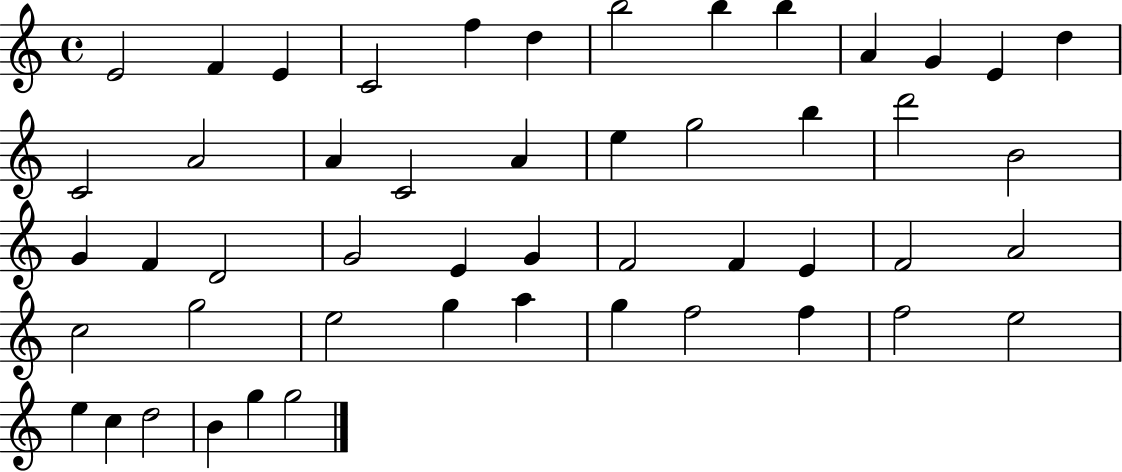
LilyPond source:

{
  \clef treble
  \time 4/4
  \defaultTimeSignature
  \key c \major
  e'2 f'4 e'4 | c'2 f''4 d''4 | b''2 b''4 b''4 | a'4 g'4 e'4 d''4 | \break c'2 a'2 | a'4 c'2 a'4 | e''4 g''2 b''4 | d'''2 b'2 | \break g'4 f'4 d'2 | g'2 e'4 g'4 | f'2 f'4 e'4 | f'2 a'2 | \break c''2 g''2 | e''2 g''4 a''4 | g''4 f''2 f''4 | f''2 e''2 | \break e''4 c''4 d''2 | b'4 g''4 g''2 | \bar "|."
}